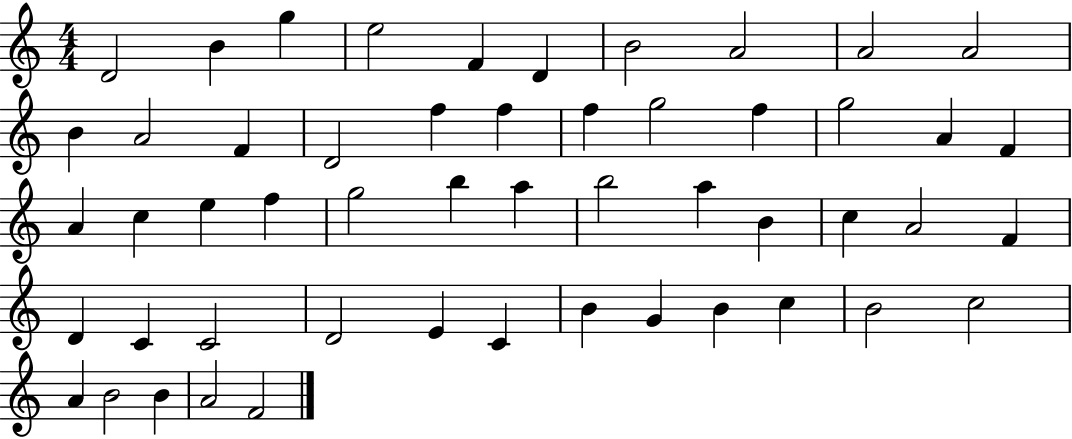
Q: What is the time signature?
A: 4/4